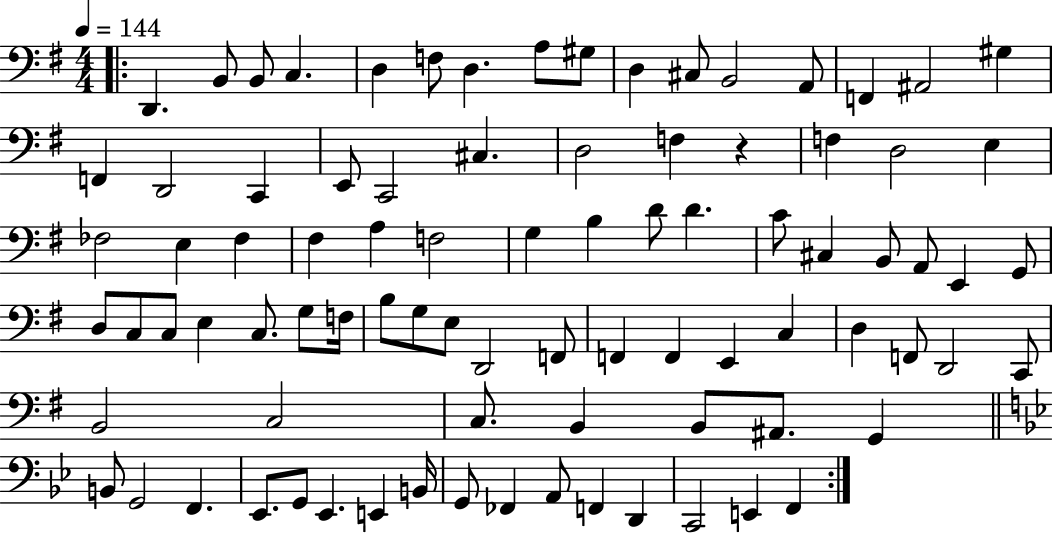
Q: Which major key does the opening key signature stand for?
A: G major